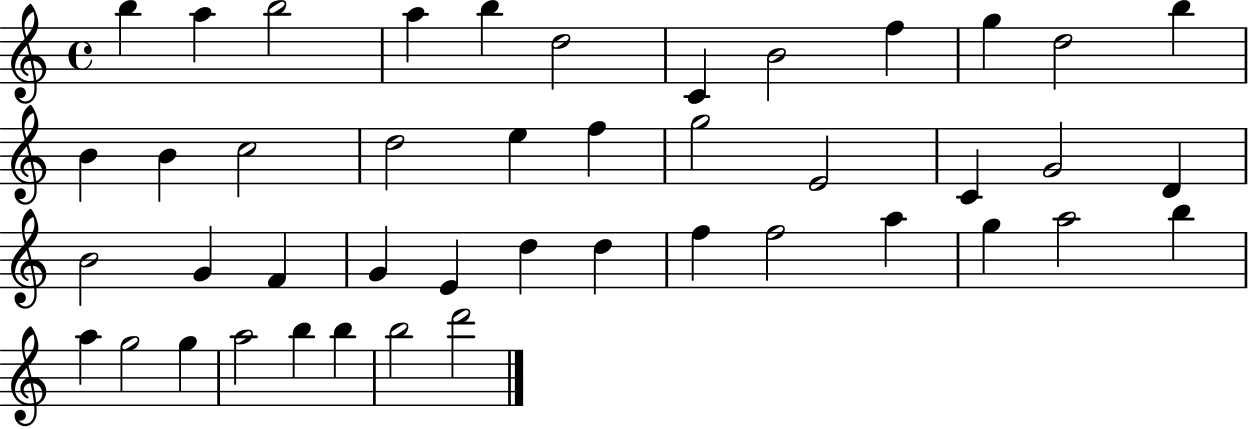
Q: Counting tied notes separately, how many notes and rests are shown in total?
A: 44